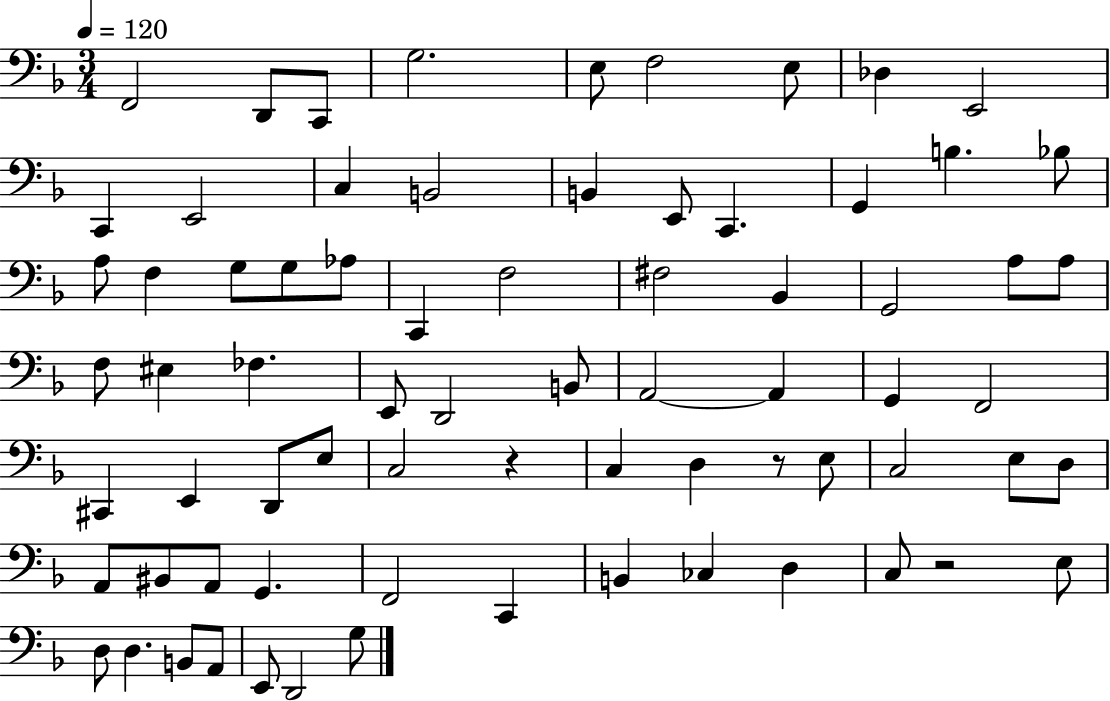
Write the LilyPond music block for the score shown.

{
  \clef bass
  \numericTimeSignature
  \time 3/4
  \key f \major
  \tempo 4 = 120
  f,2 d,8 c,8 | g2. | e8 f2 e8 | des4 e,2 | \break c,4 e,2 | c4 b,2 | b,4 e,8 c,4. | g,4 b4. bes8 | \break a8 f4 g8 g8 aes8 | c,4 f2 | fis2 bes,4 | g,2 a8 a8 | \break f8 eis4 fes4. | e,8 d,2 b,8 | a,2~ a,4 | g,4 f,2 | \break cis,4 e,4 d,8 e8 | c2 r4 | c4 d4 r8 e8 | c2 e8 d8 | \break a,8 bis,8 a,8 g,4. | f,2 c,4 | b,4 ces4 d4 | c8 r2 e8 | \break d8 d4. b,8 a,8 | e,8 d,2 g8 | \bar "|."
}